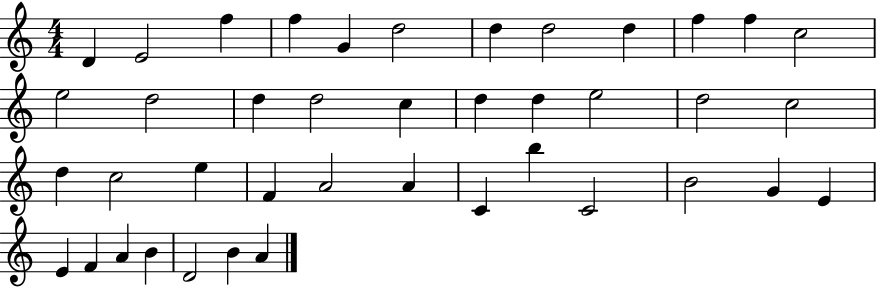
{
  \clef treble
  \numericTimeSignature
  \time 4/4
  \key c \major
  d'4 e'2 f''4 | f''4 g'4 d''2 | d''4 d''2 d''4 | f''4 f''4 c''2 | \break e''2 d''2 | d''4 d''2 c''4 | d''4 d''4 e''2 | d''2 c''2 | \break d''4 c''2 e''4 | f'4 a'2 a'4 | c'4 b''4 c'2 | b'2 g'4 e'4 | \break e'4 f'4 a'4 b'4 | d'2 b'4 a'4 | \bar "|."
}